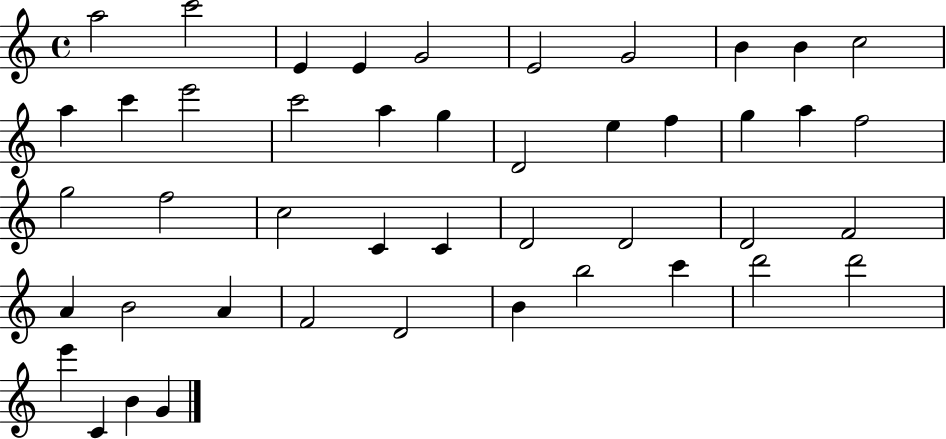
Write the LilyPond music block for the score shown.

{
  \clef treble
  \time 4/4
  \defaultTimeSignature
  \key c \major
  a''2 c'''2 | e'4 e'4 g'2 | e'2 g'2 | b'4 b'4 c''2 | \break a''4 c'''4 e'''2 | c'''2 a''4 g''4 | d'2 e''4 f''4 | g''4 a''4 f''2 | \break g''2 f''2 | c''2 c'4 c'4 | d'2 d'2 | d'2 f'2 | \break a'4 b'2 a'4 | f'2 d'2 | b'4 b''2 c'''4 | d'''2 d'''2 | \break e'''4 c'4 b'4 g'4 | \bar "|."
}